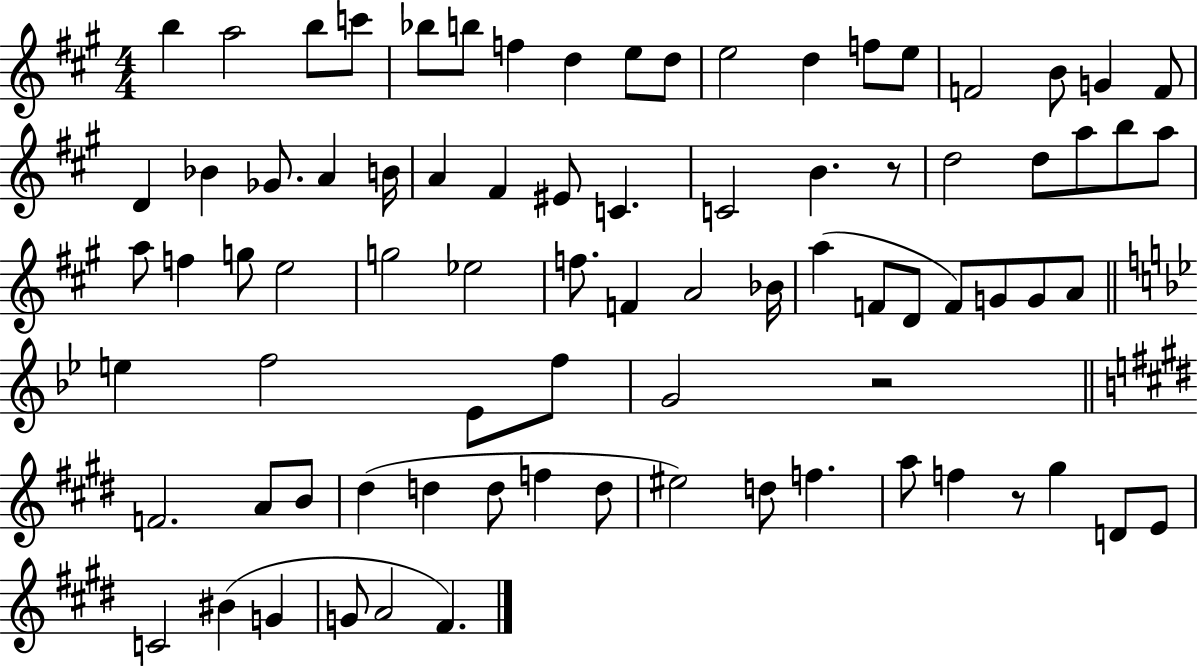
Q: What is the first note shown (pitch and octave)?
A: B5